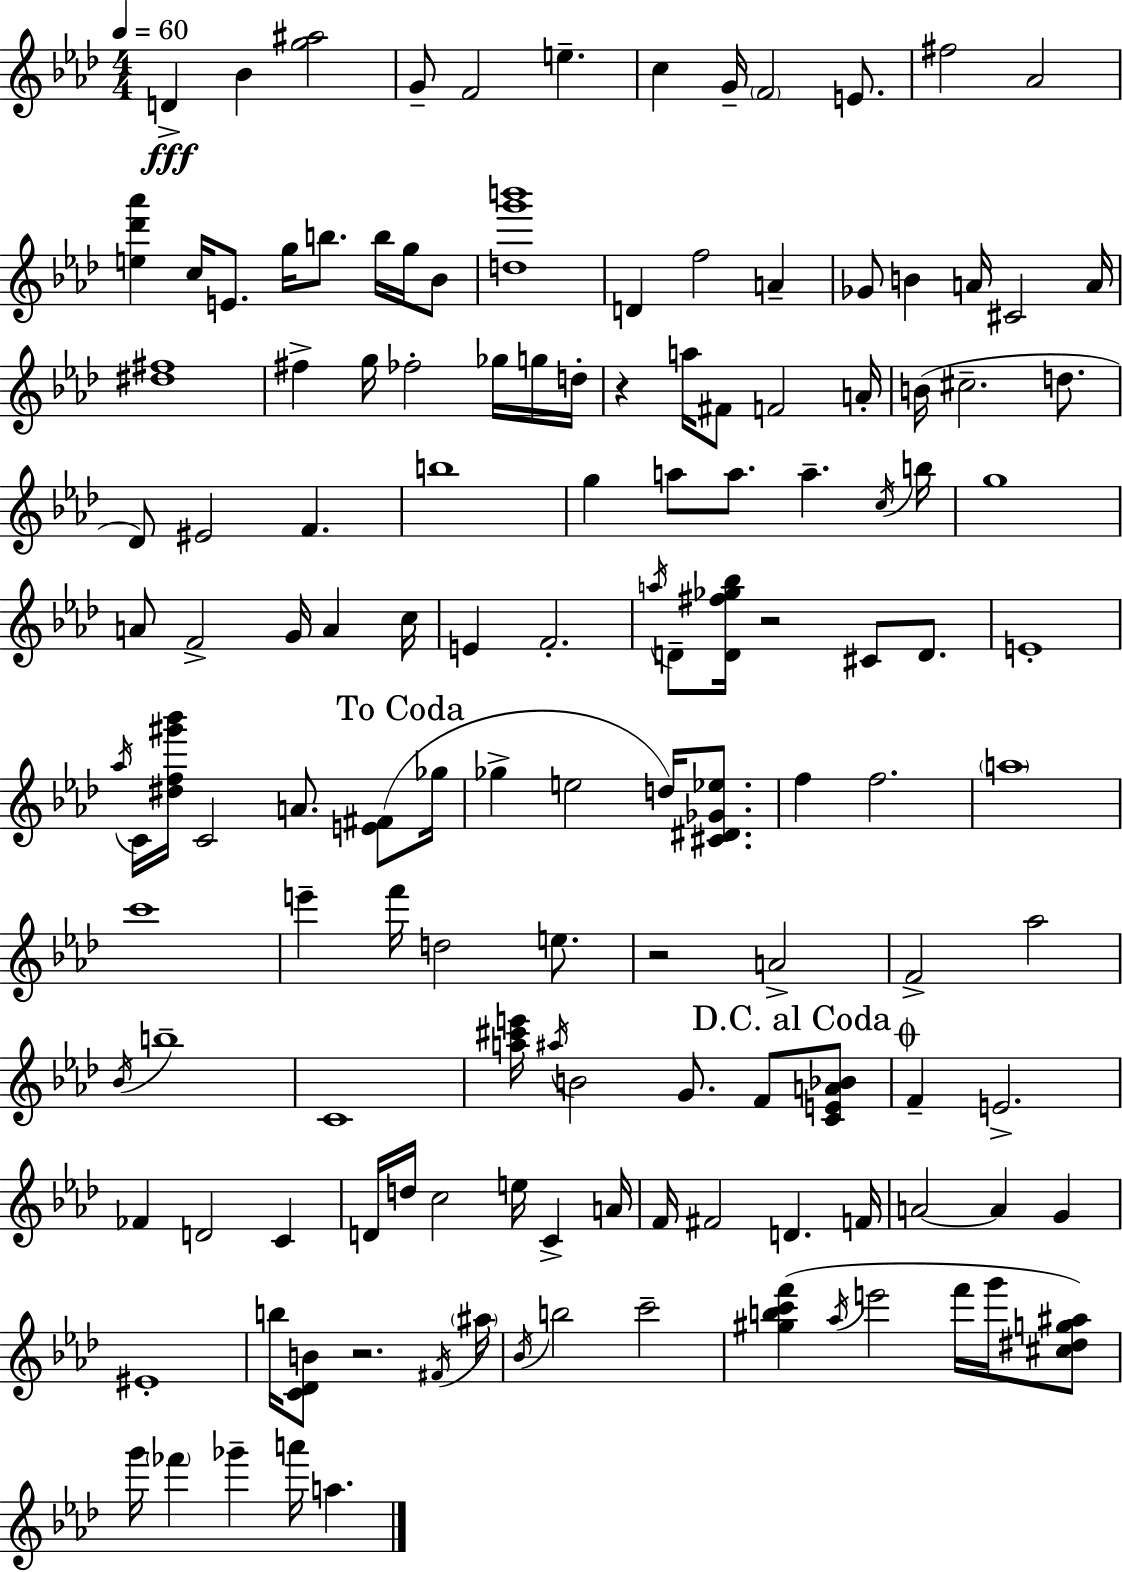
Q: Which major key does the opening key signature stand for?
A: Ab major